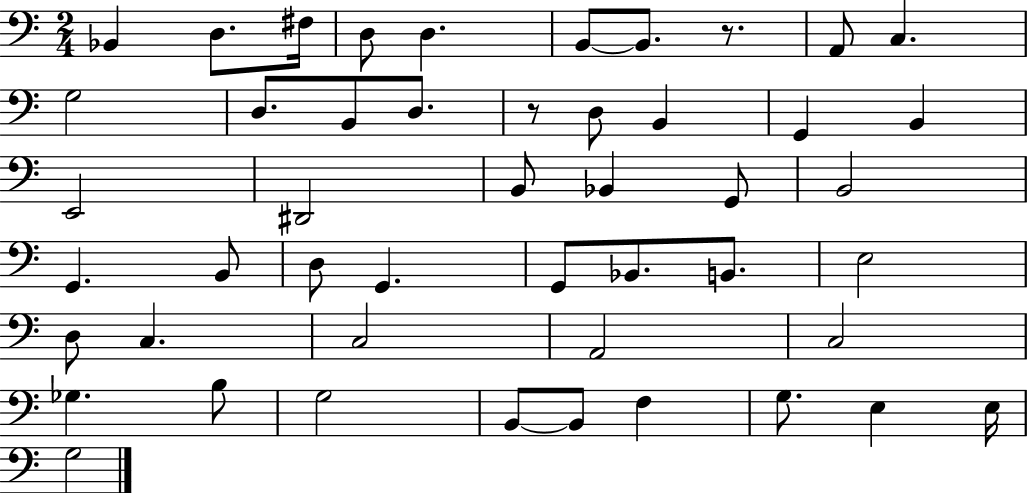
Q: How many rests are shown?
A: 2